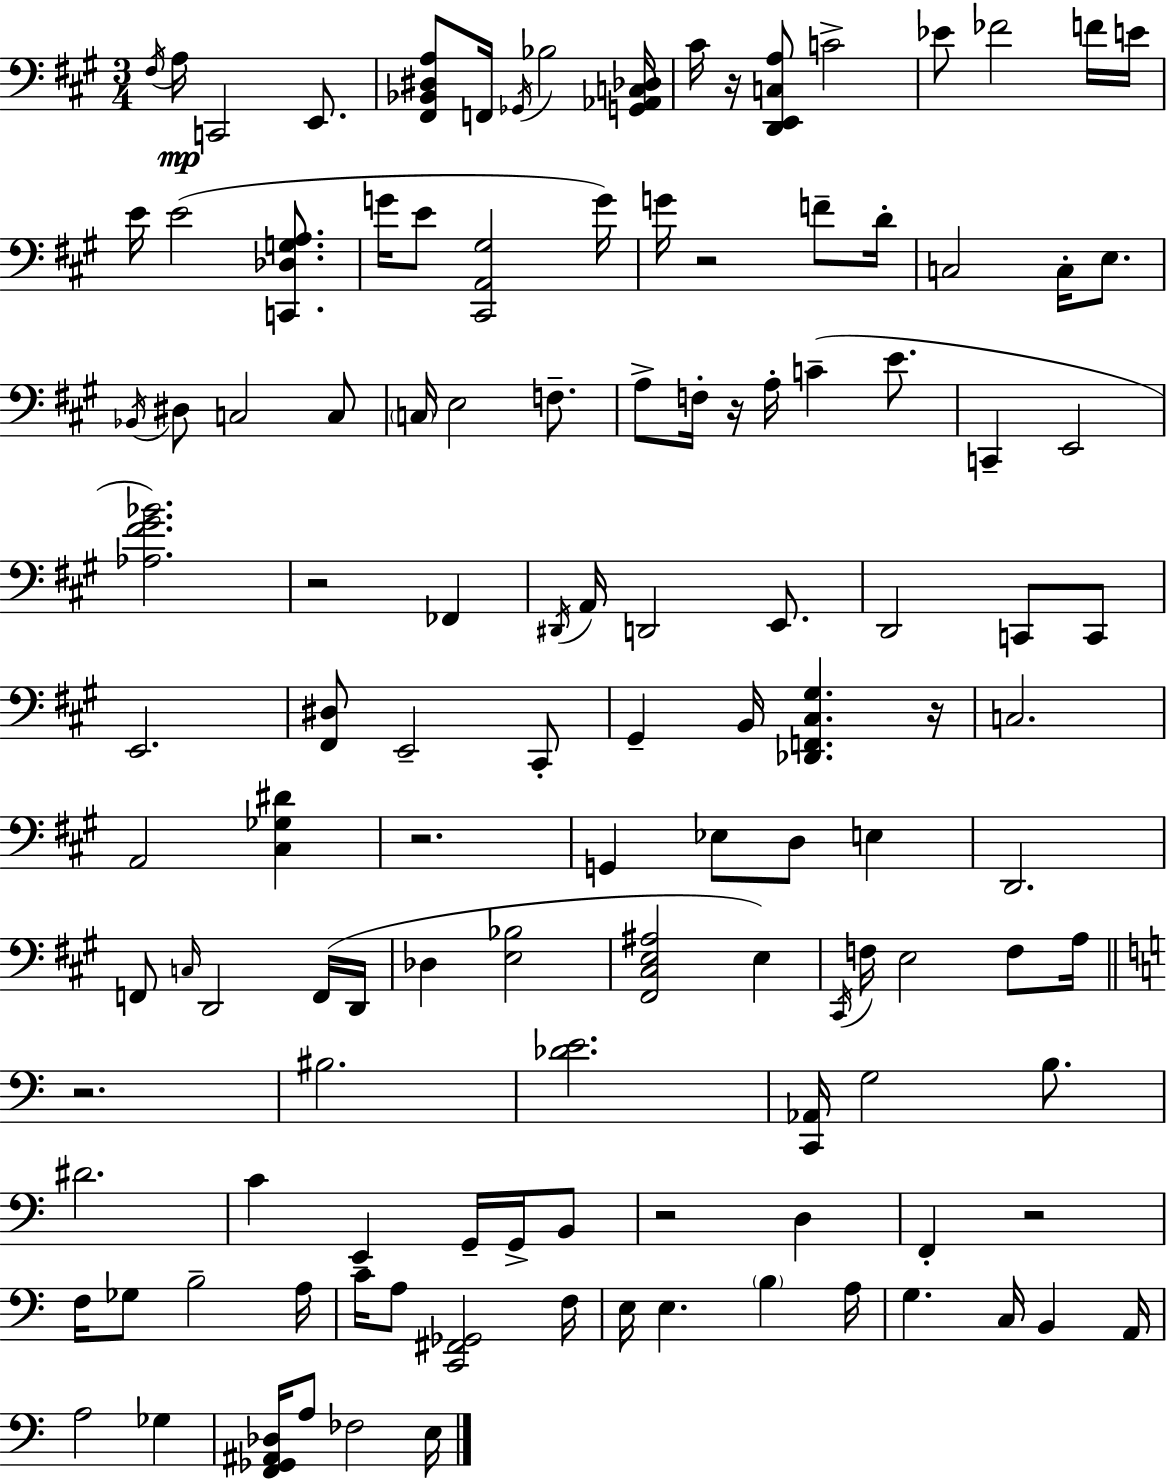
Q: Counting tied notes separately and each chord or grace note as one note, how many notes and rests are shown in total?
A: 125